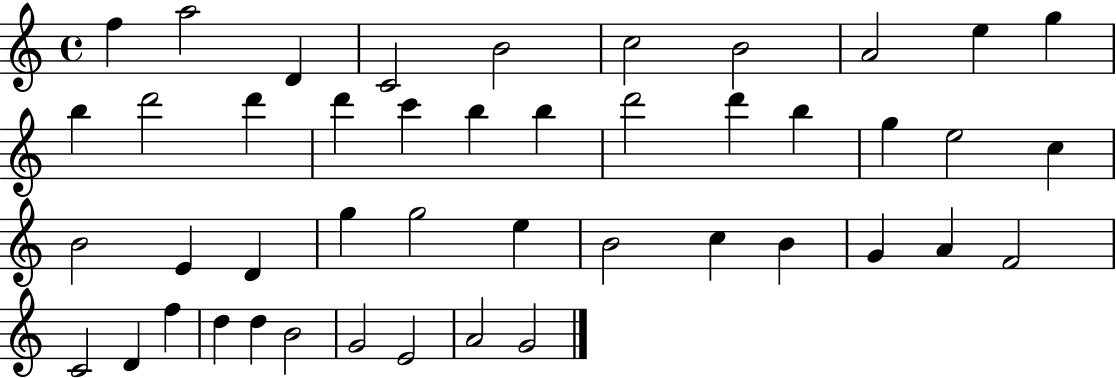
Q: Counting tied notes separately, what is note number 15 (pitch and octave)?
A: C6